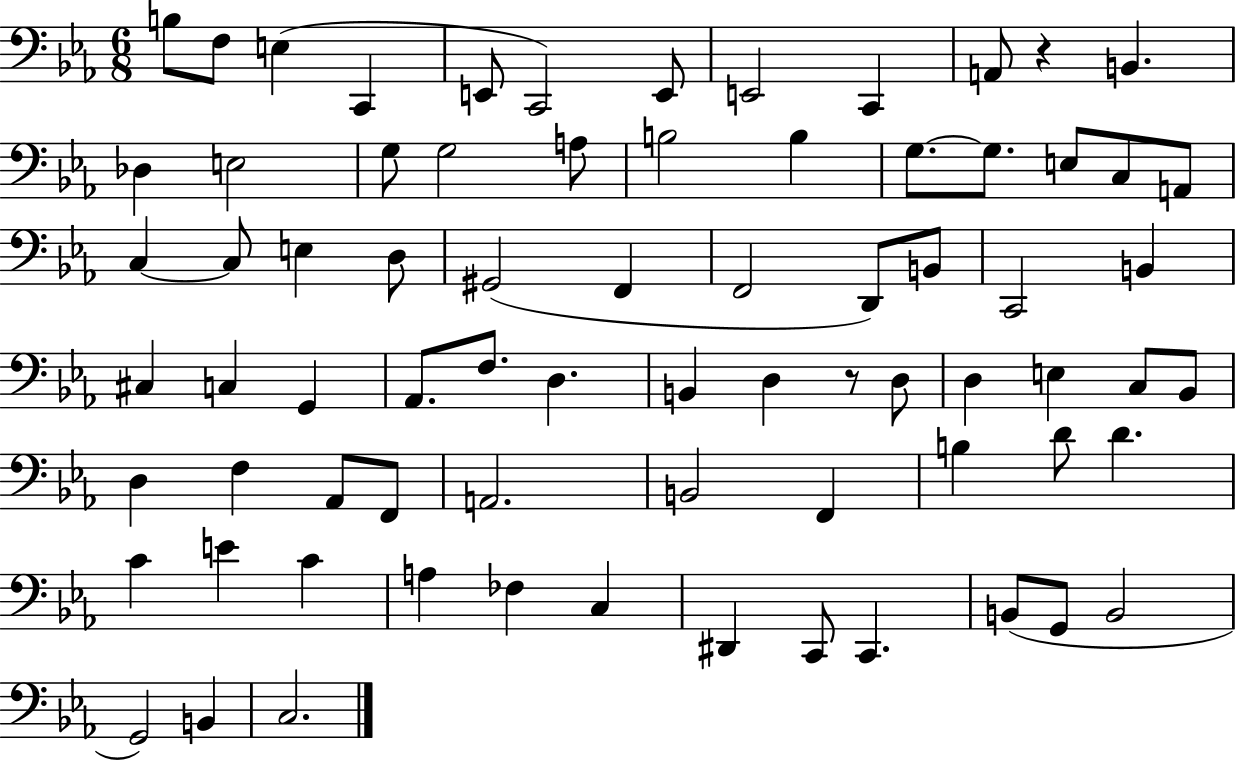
{
  \clef bass
  \numericTimeSignature
  \time 6/8
  \key ees \major
  b8 f8 e4( c,4 | e,8 c,2) e,8 | e,2 c,4 | a,8 r4 b,4. | \break des4 e2 | g8 g2 a8 | b2 b4 | g8.~ g8. e8 c8 a,8 | \break c4~ c8 e4 d8 | gis,2( f,4 | f,2 d,8) b,8 | c,2 b,4 | \break cis4 c4 g,4 | aes,8. f8. d4. | b,4 d4 r8 d8 | d4 e4 c8 bes,8 | \break d4 f4 aes,8 f,8 | a,2. | b,2 f,4 | b4 d'8 d'4. | \break c'4 e'4 c'4 | a4 fes4 c4 | dis,4 c,8 c,4. | b,8( g,8 b,2 | \break g,2) b,4 | c2. | \bar "|."
}